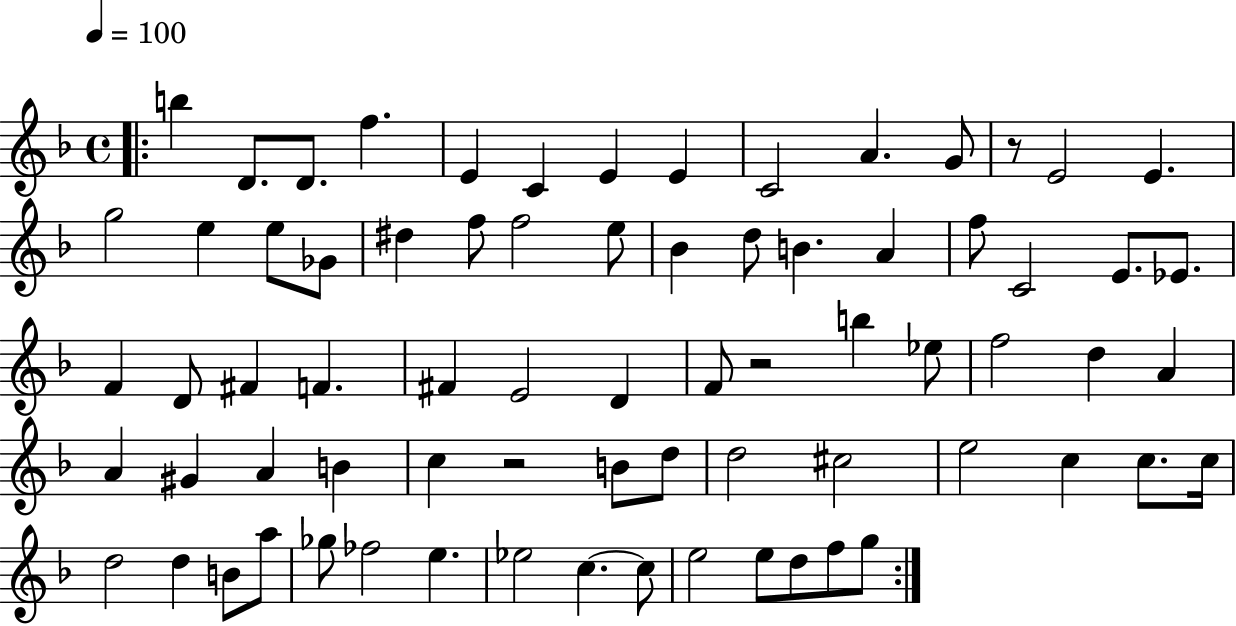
B5/q D4/e. D4/e. F5/q. E4/q C4/q E4/q E4/q C4/h A4/q. G4/e R/e E4/h E4/q. G5/h E5/q E5/e Gb4/e D#5/q F5/e F5/h E5/e Bb4/q D5/e B4/q. A4/q F5/e C4/h E4/e. Eb4/e. F4/q D4/e F#4/q F4/q. F#4/q E4/h D4/q F4/e R/h B5/q Eb5/e F5/h D5/q A4/q A4/q G#4/q A4/q B4/q C5/q R/h B4/e D5/e D5/h C#5/h E5/h C5/q C5/e. C5/s D5/h D5/q B4/e A5/e Gb5/e Fb5/h E5/q. Eb5/h C5/q. C5/e E5/h E5/e D5/e F5/e G5/e